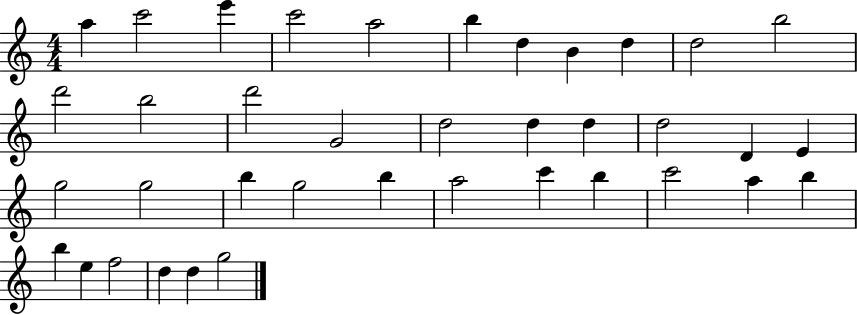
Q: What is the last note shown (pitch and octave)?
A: G5